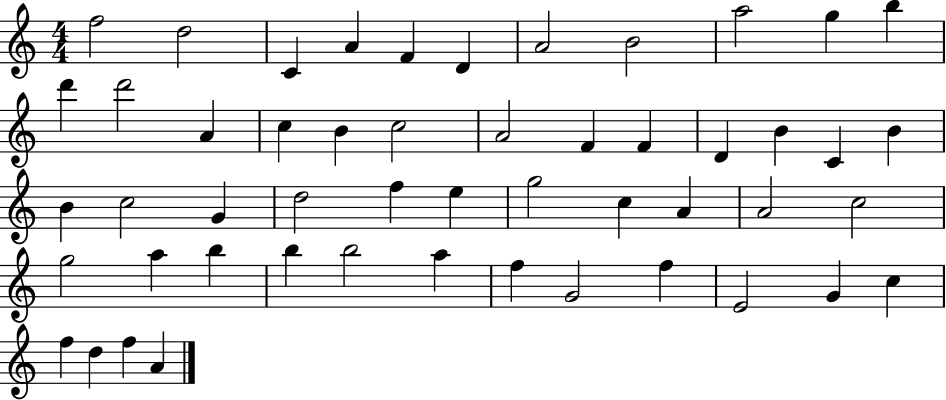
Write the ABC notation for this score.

X:1
T:
M:4/4
L:1/8
K:C
f4 d4 | C2 A2 F2 D2 | A4 B4 | a4 g2 b2 |
d'2 d'4 A2 | c2 B2 c4 | A4 F2 F2 | D2 B2 C2 B2 |
B2 c4 G2 | d4 f2 e2 | g4 c2 A2 | A4 c4 |
g4 a2 b2 | b2 b4 a2 | f2 G4 f2 | E4 G2 c2 |
f2 d2 f2 A2 |]